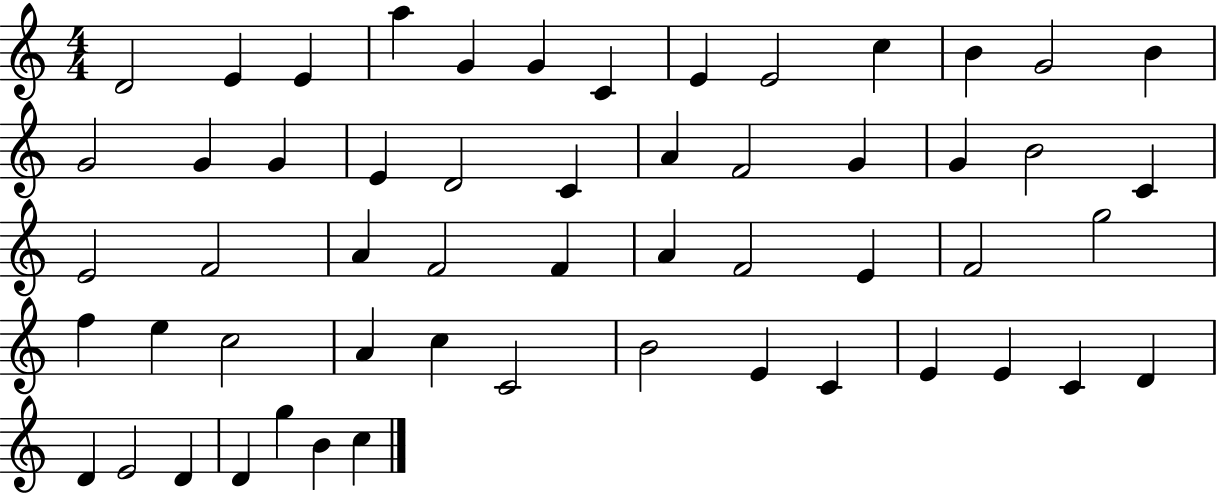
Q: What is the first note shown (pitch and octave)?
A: D4